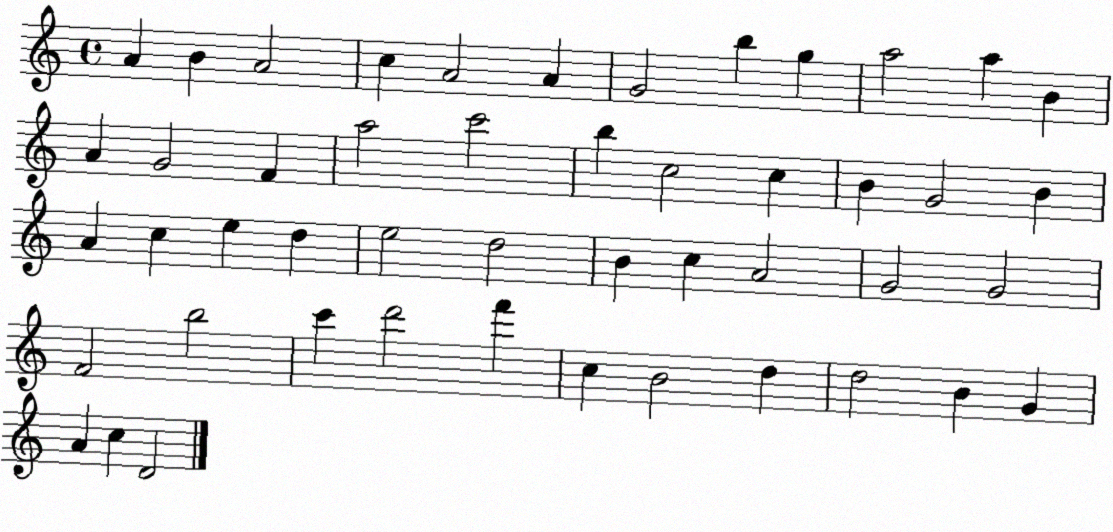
X:1
T:
M:C
L:1/8
K:C
A2 B2 A4 | c2 A4 A2 | G4 b2 g2 | a4 a2 B2 |
A2 G4 F2 | a4 c'4 | b2 c4 c2 | B2 G4 B2 |
A2 c2 e2 d2 | e4 d4 | B2 c2 A4 | G4 G4 |
F4 b4 | c'2 d'4 f'2 | c2 B4 d2 | d4 B2 G2 |
A2 c2 D4 |]